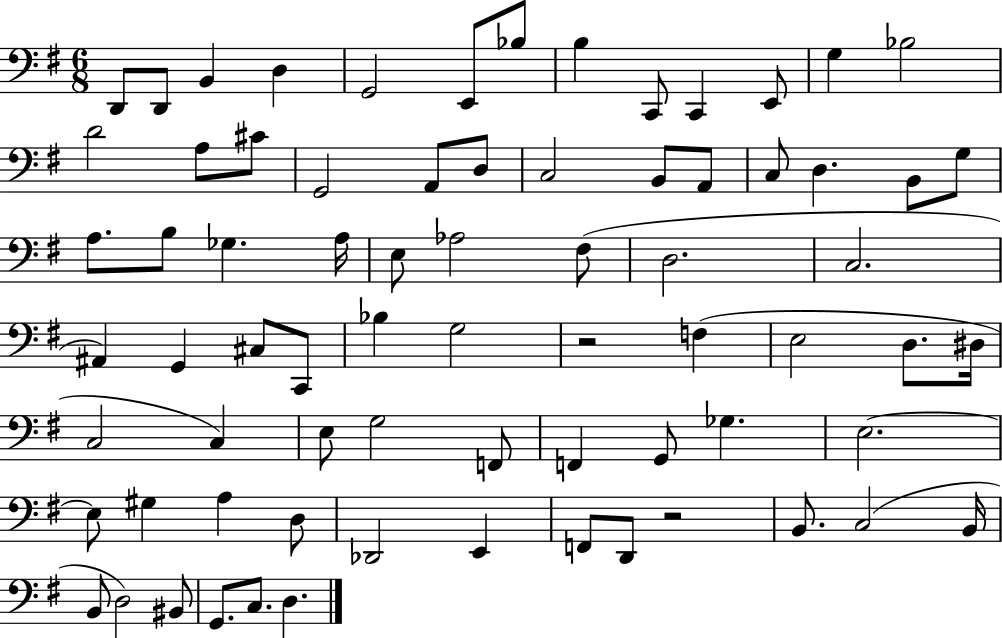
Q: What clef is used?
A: bass